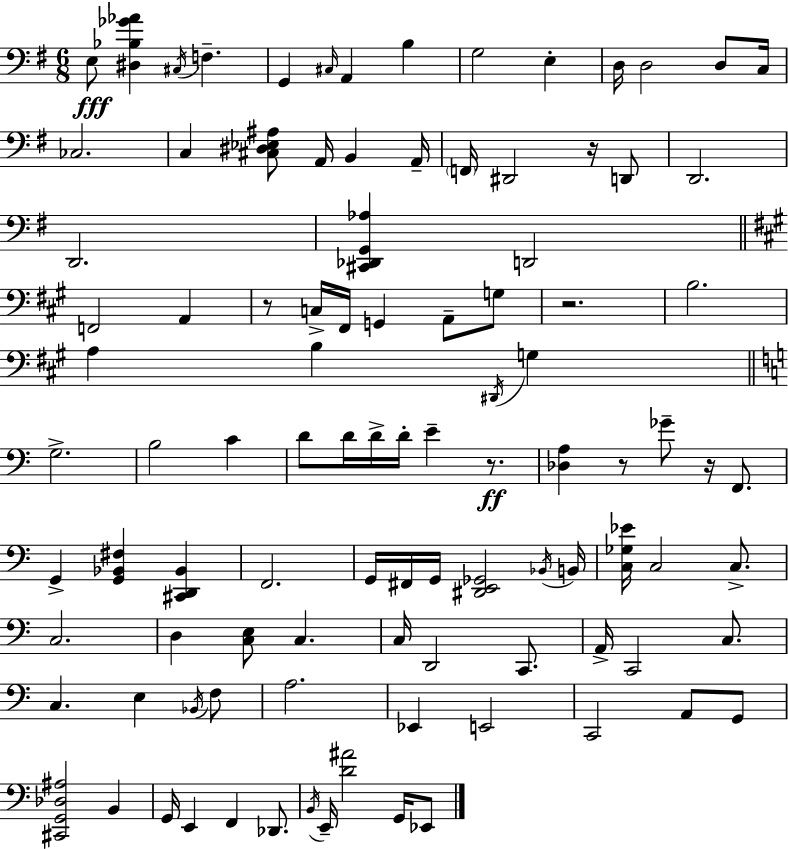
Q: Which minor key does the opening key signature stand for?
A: E minor